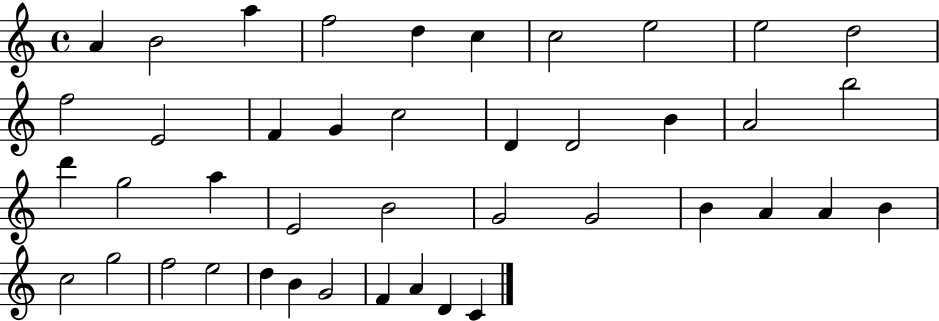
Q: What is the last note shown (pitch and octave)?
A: C4